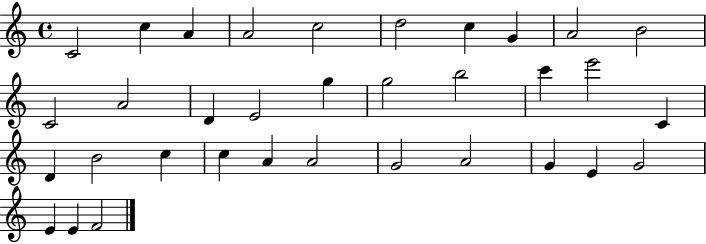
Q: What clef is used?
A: treble